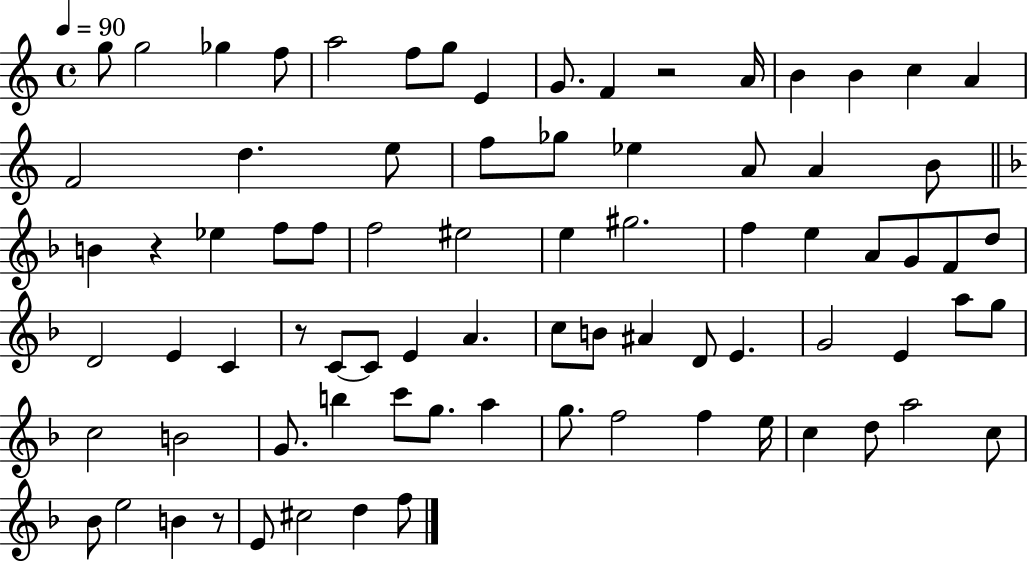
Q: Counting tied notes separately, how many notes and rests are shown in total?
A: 80